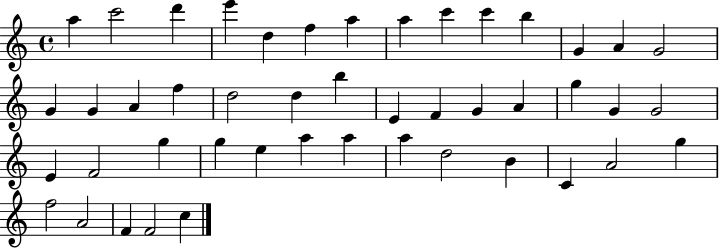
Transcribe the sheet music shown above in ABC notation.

X:1
T:
M:C
L:1/8
K:C
a2 c'4 d'2 | e'2 d2 f2 a2 | a2 c'2 c'2 b2 | G2 A2 G4 |
G2 G2 A2 f2 | d4 d2 b2 | E2 F2 G2 A2 | g2 G2 G4 |
E2 F4 g2 | g2 e2 a2 a2 | a2 d4 B2 | C2 A4 g2 |
f4 A4 | F2 F4 c2 |]